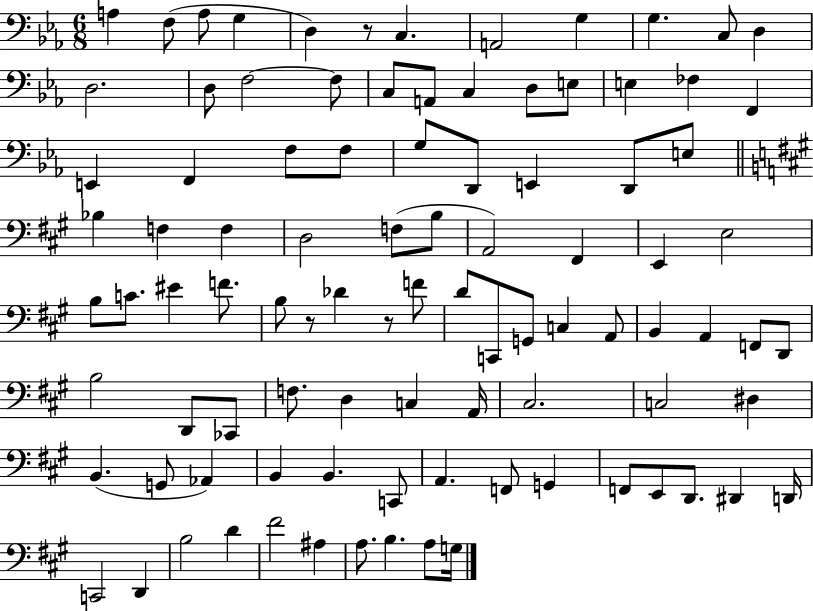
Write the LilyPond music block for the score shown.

{
  \clef bass
  \numericTimeSignature
  \time 6/8
  \key ees \major
  a4 f8( a8 g4 | d4) r8 c4. | a,2 g4 | g4. c8 d4 | \break d2. | d8 f2~ f8 | c8 a,8 c4 d8 e8 | e4 fes4 f,4 | \break e,4 f,4 f8 f8 | g8 d,8 e,4 d,8 e8 | \bar "||" \break \key a \major bes4 f4 f4 | d2 f8( b8 | a,2) fis,4 | e,4 e2 | \break b8 c'8. eis'4 f'8. | b8 r8 des'4 r8 f'8 | d'8 c,8 g,8 c4 a,8 | b,4 a,4 f,8 d,8 | \break b2 d,8 ces,8 | f8. d4 c4 a,16 | cis2. | c2 dis4 | \break b,4.( g,8 aes,4) | b,4 b,4. c,8 | a,4. f,8 g,4 | f,8 e,8 d,8. dis,4 d,16 | \break c,2 d,4 | b2 d'4 | fis'2 ais4 | a8. b4. a8 g16 | \break \bar "|."
}